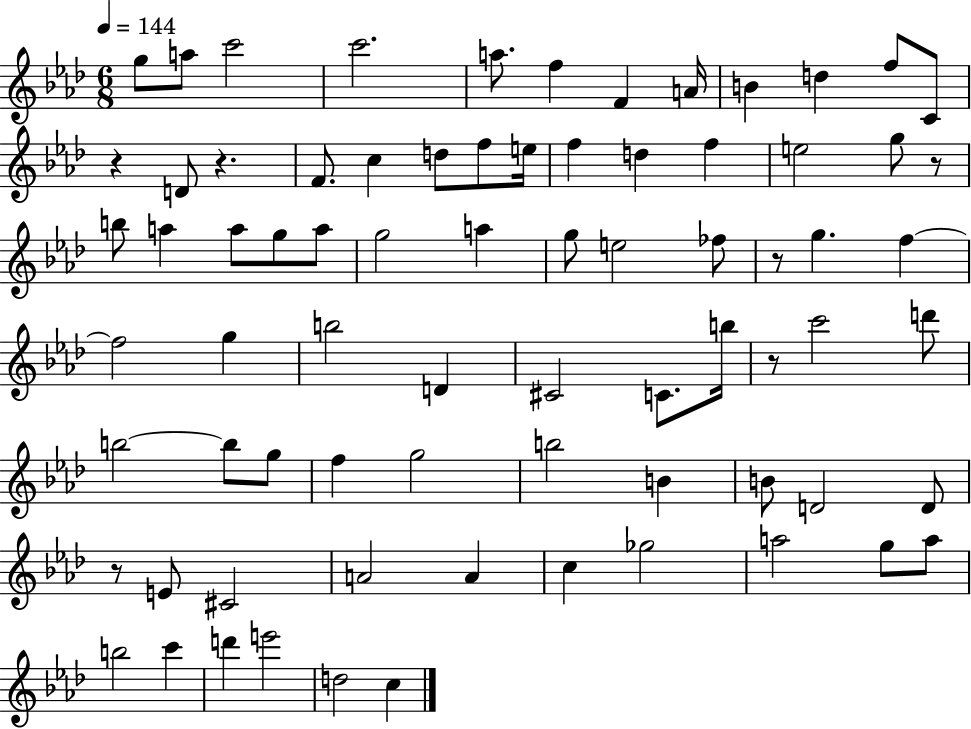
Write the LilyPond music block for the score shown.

{
  \clef treble
  \numericTimeSignature
  \time 6/8
  \key aes \major
  \tempo 4 = 144
  g''8 a''8 c'''2 | c'''2. | a''8. f''4 f'4 a'16 | b'4 d''4 f''8 c'8 | \break r4 d'8 r4. | f'8. c''4 d''8 f''8 e''16 | f''4 d''4 f''4 | e''2 g''8 r8 | \break b''8 a''4 a''8 g''8 a''8 | g''2 a''4 | g''8 e''2 fes''8 | r8 g''4. f''4~ | \break f''2 g''4 | b''2 d'4 | cis'2 c'8. b''16 | r8 c'''2 d'''8 | \break b''2~ b''8 g''8 | f''4 g''2 | b''2 b'4 | b'8 d'2 d'8 | \break r8 e'8 cis'2 | a'2 a'4 | c''4 ges''2 | a''2 g''8 a''8 | \break b''2 c'''4 | d'''4 e'''2 | d''2 c''4 | \bar "|."
}